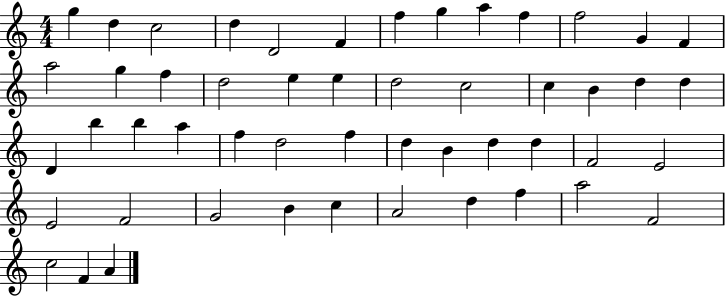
{
  \clef treble
  \numericTimeSignature
  \time 4/4
  \key c \major
  g''4 d''4 c''2 | d''4 d'2 f'4 | f''4 g''4 a''4 f''4 | f''2 g'4 f'4 | \break a''2 g''4 f''4 | d''2 e''4 e''4 | d''2 c''2 | c''4 b'4 d''4 d''4 | \break d'4 b''4 b''4 a''4 | f''4 d''2 f''4 | d''4 b'4 d''4 d''4 | f'2 e'2 | \break e'2 f'2 | g'2 b'4 c''4 | a'2 d''4 f''4 | a''2 f'2 | \break c''2 f'4 a'4 | \bar "|."
}